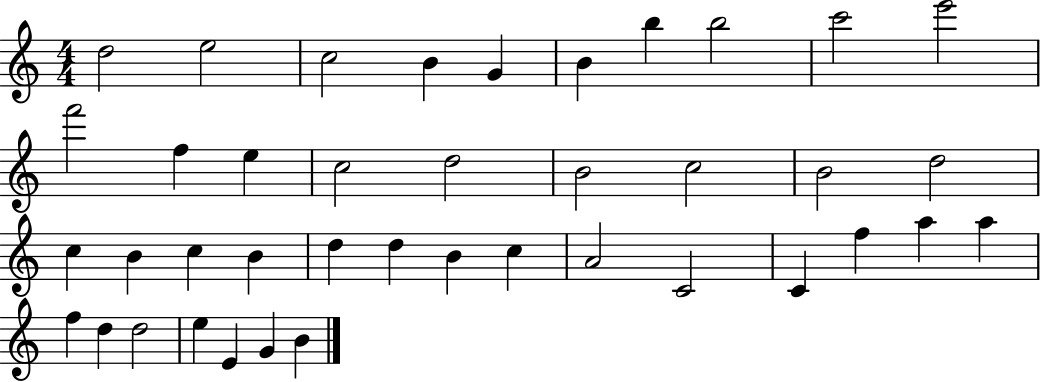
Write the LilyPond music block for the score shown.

{
  \clef treble
  \numericTimeSignature
  \time 4/4
  \key c \major
  d''2 e''2 | c''2 b'4 g'4 | b'4 b''4 b''2 | c'''2 e'''2 | \break f'''2 f''4 e''4 | c''2 d''2 | b'2 c''2 | b'2 d''2 | \break c''4 b'4 c''4 b'4 | d''4 d''4 b'4 c''4 | a'2 c'2 | c'4 f''4 a''4 a''4 | \break f''4 d''4 d''2 | e''4 e'4 g'4 b'4 | \bar "|."
}